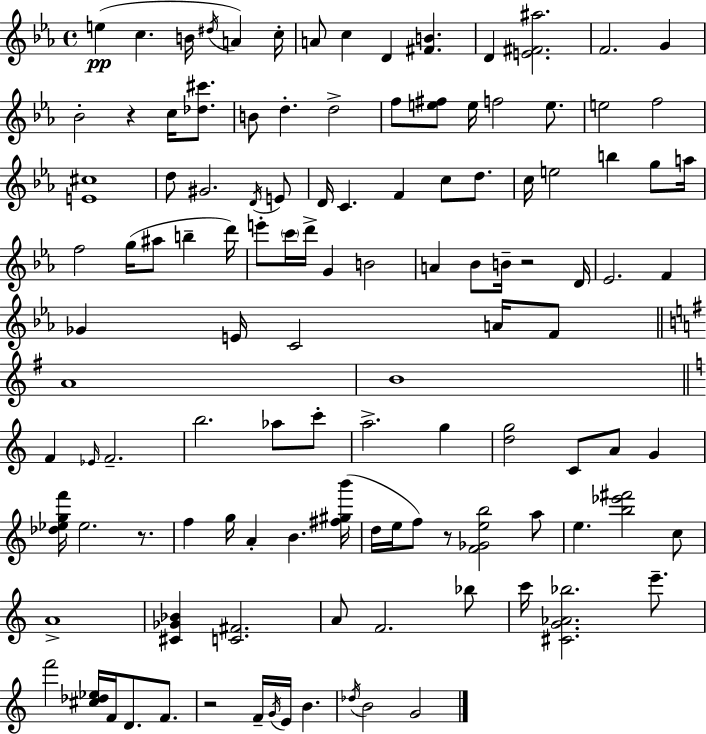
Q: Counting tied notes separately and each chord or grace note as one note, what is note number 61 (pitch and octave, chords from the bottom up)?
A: C4